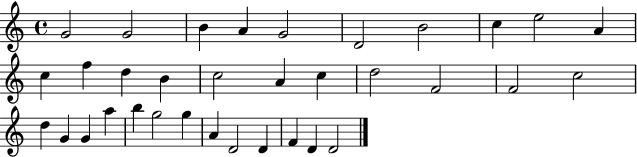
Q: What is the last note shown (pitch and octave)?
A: D4